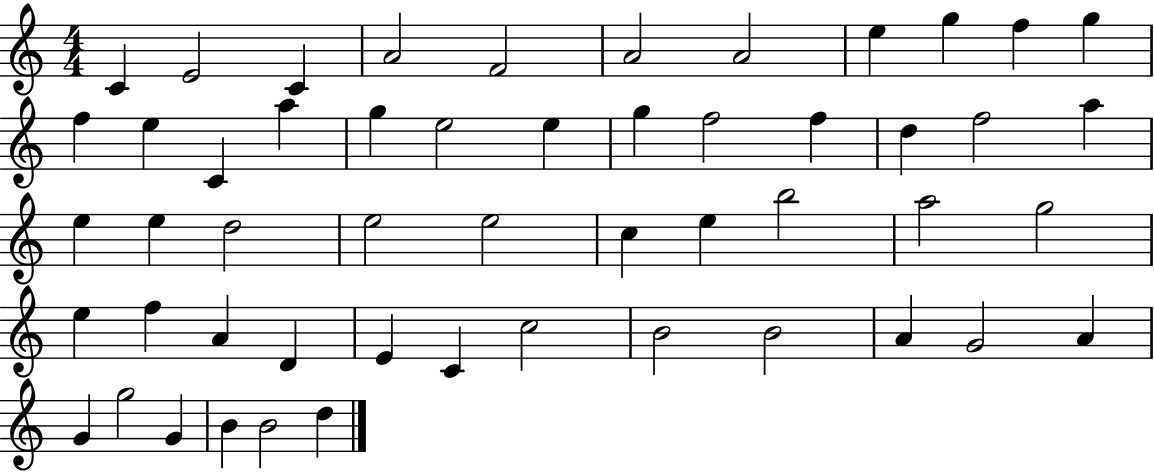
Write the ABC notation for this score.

X:1
T:
M:4/4
L:1/8
K:C
C2 E4 C2 | A4 F4 | A4 A4 | e2 g2 f2 g2 |
f2 e2 C2 a2 | g2 e4 e2 | g2 f4 f2 | d2 f4 a2 |
e2 e2 d4 | e4 e4 | c2 e2 b4 | a4 g4 |
e2 f2 A2 D2 | E2 C2 c4 | B4 B4 | A2 G4 A2 |
G2 g4 G2 | B2 B4 d2 |]